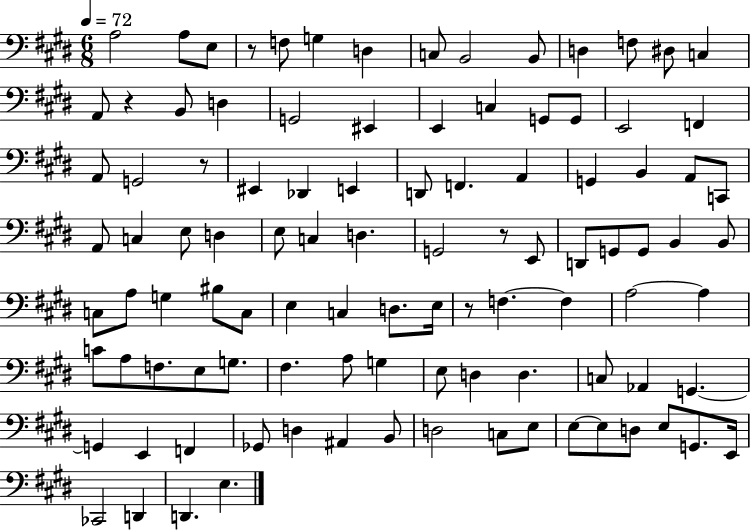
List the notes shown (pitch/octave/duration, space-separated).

A3/h A3/e E3/e R/e F3/e G3/q D3/q C3/e B2/h B2/e D3/q F3/e D#3/e C3/q A2/e R/q B2/e D3/q G2/h E#2/q E2/q C3/q G2/e G2/e E2/h F2/q A2/e G2/h R/e E#2/q Db2/q E2/q D2/e F2/q. A2/q G2/q B2/q A2/e C2/e A2/e C3/q E3/e D3/q E3/e C3/q D3/q. G2/h R/e E2/e D2/e G2/e G2/e B2/q B2/e C3/e A3/e G3/q B#3/e C3/e E3/q C3/q D3/e. E3/s R/e F3/q. F3/q A3/h A3/q C4/e A3/e F3/e. E3/e G3/e. F#3/q. A3/e G3/q E3/e D3/q D3/q. C3/e Ab2/q G2/q. G2/q E2/q F2/q Gb2/e D3/q A#2/q B2/e D3/h C3/e E3/e E3/e E3/e D3/e E3/e G2/e. E2/s Cb2/h D2/q D2/q. E3/q.